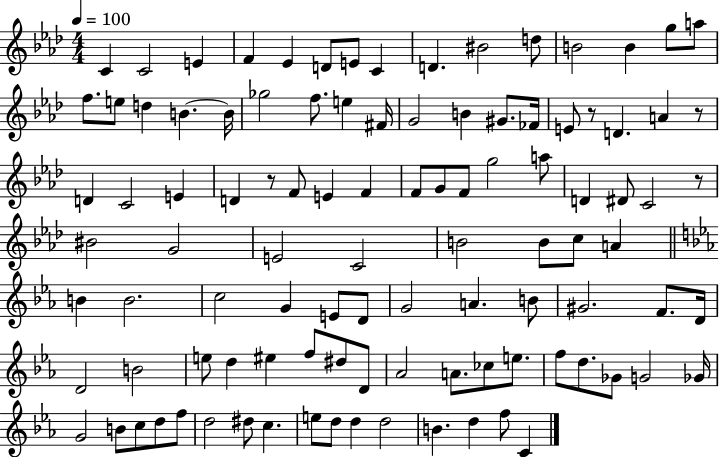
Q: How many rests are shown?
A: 4